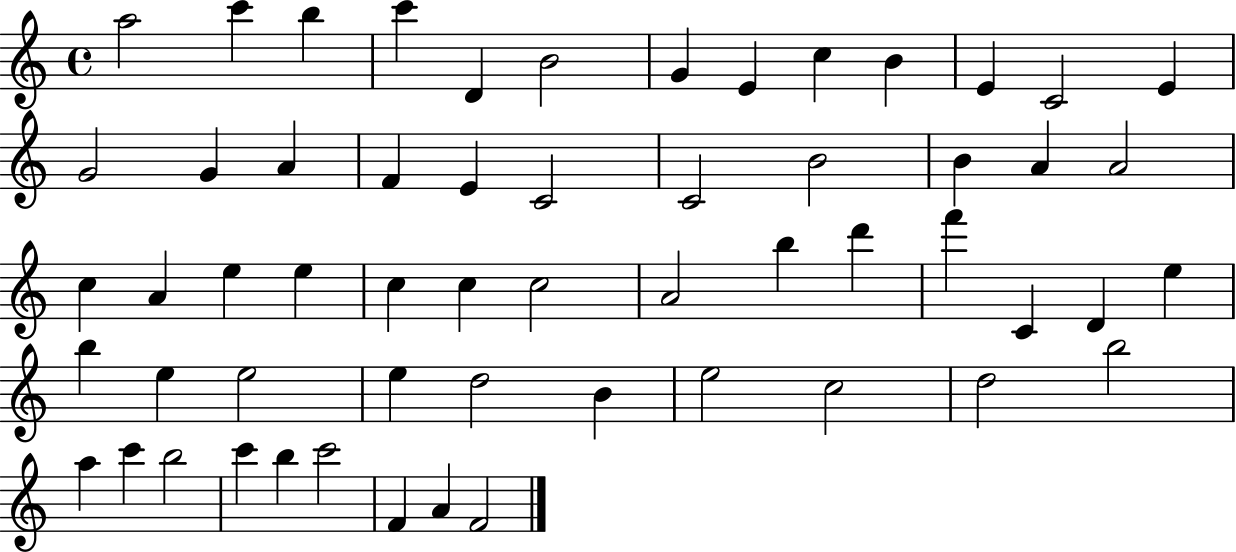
{
  \clef treble
  \time 4/4
  \defaultTimeSignature
  \key c \major
  a''2 c'''4 b''4 | c'''4 d'4 b'2 | g'4 e'4 c''4 b'4 | e'4 c'2 e'4 | \break g'2 g'4 a'4 | f'4 e'4 c'2 | c'2 b'2 | b'4 a'4 a'2 | \break c''4 a'4 e''4 e''4 | c''4 c''4 c''2 | a'2 b''4 d'''4 | f'''4 c'4 d'4 e''4 | \break b''4 e''4 e''2 | e''4 d''2 b'4 | e''2 c''2 | d''2 b''2 | \break a''4 c'''4 b''2 | c'''4 b''4 c'''2 | f'4 a'4 f'2 | \bar "|."
}